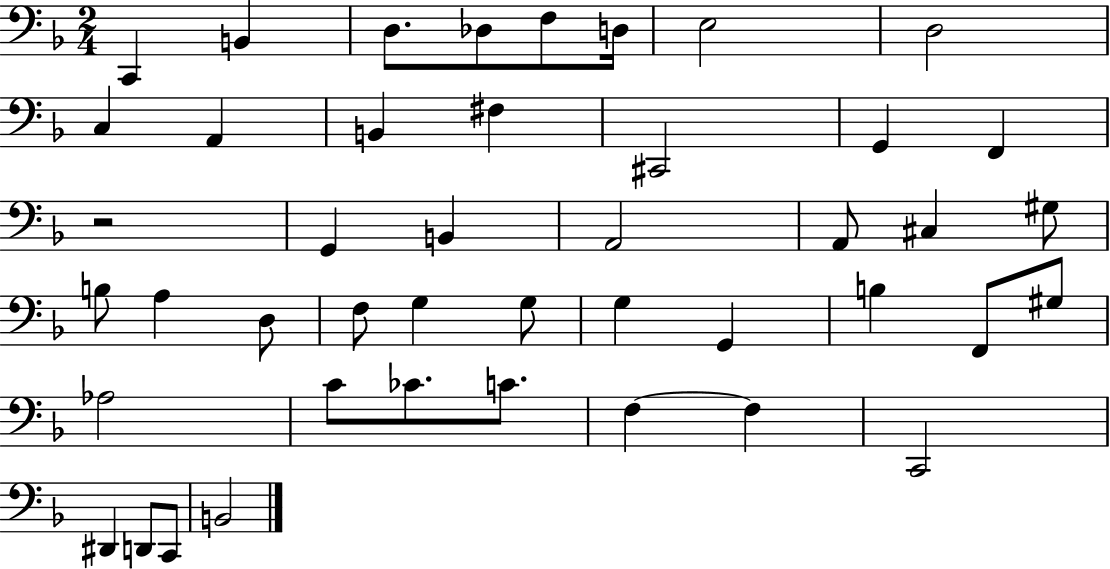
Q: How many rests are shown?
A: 1